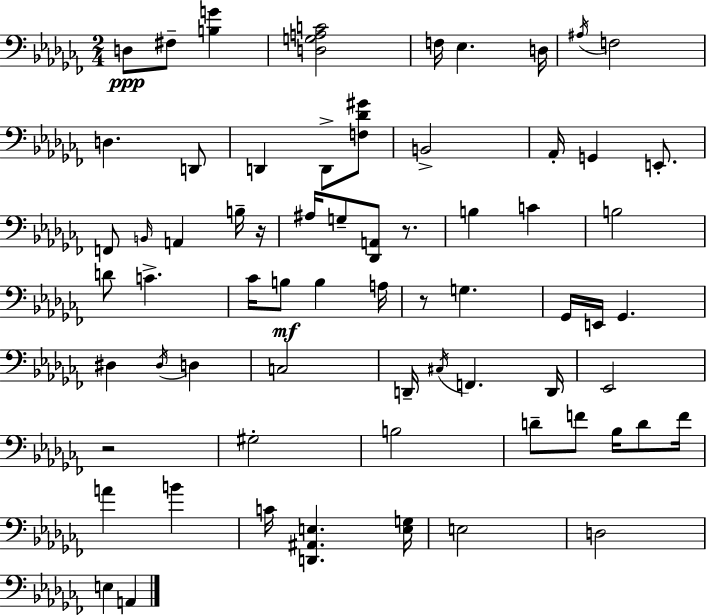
{
  \clef bass
  \numericTimeSignature
  \time 2/4
  \key aes \minor
  d8\ppp fis8-- <b g'>4 | <d g a c'>2 | f16 ees4. d16 | \acciaccatura { ais16 } f2 | \break d4. d,8 | d,4 d,8-> <f des' gis'>8 | b,2-> | aes,16-. g,4 e,8.-. | \break f,8 \grace { b,16 } a,4 b16-- r16 | ais16 g8-- <des, a,>8 r8. | b4 c'4 | b2 | \break d'8 c'4.-> | ces'16 b8\mf b4 a16 | r8 g4. | ges,16 e,16 ges,4. | \break dis4 \acciaccatura { dis16 } d4 | c2 | d,16-- \acciaccatura { cis16 } f,4. d,16 | ees,2 | \break r2 | gis2-. | b2 | d'8-- f'8 bes16 d'8 f'16 | \break a'4 b'4 | c'16 <d, ais, e>4. <e g>16 | e2 | d2 | \break e4 a,4 | \bar "|."
}